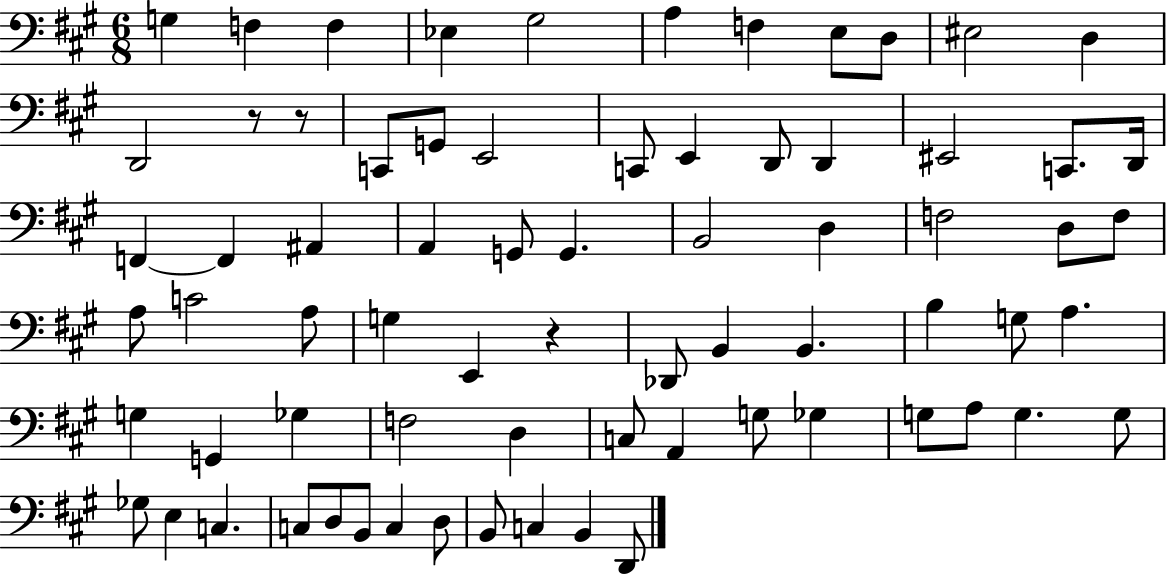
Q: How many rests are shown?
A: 3